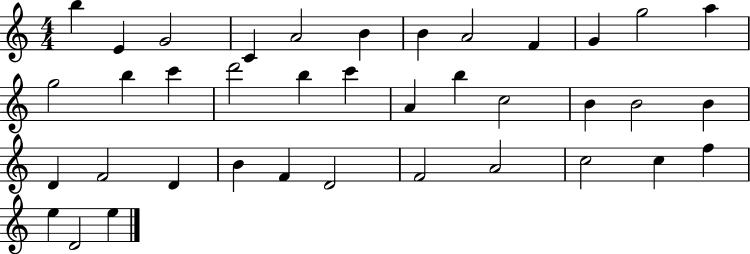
X:1
T:
M:4/4
L:1/8
K:C
b2 E2 G4 | C2 A4 B2 | B2 A4 F2 | G2 g4 a2 |
g4 b2 c'2 | d'4 b2 c'2 | A2 b2 c4 | B2 B4 B2 |
D2 F4 D2 | B2 F2 D4 | F4 A4 | c4 c2 f2 |
e2 D4 e2 |]